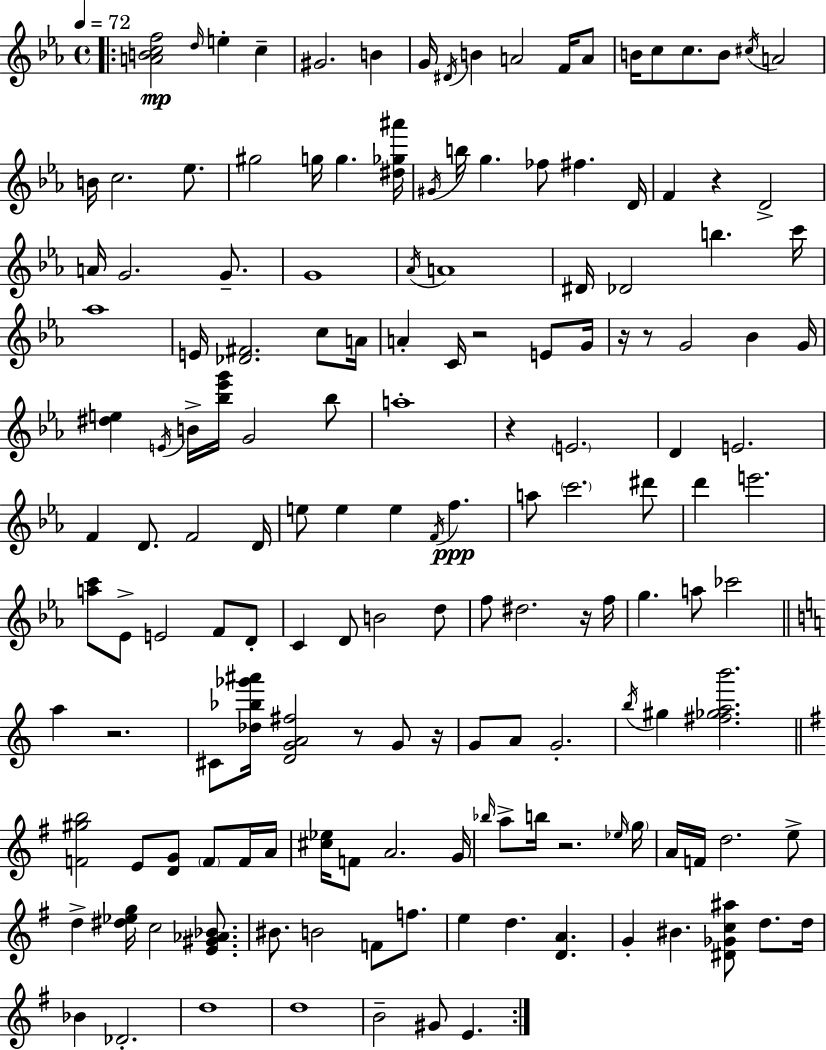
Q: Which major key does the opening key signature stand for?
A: Eb major